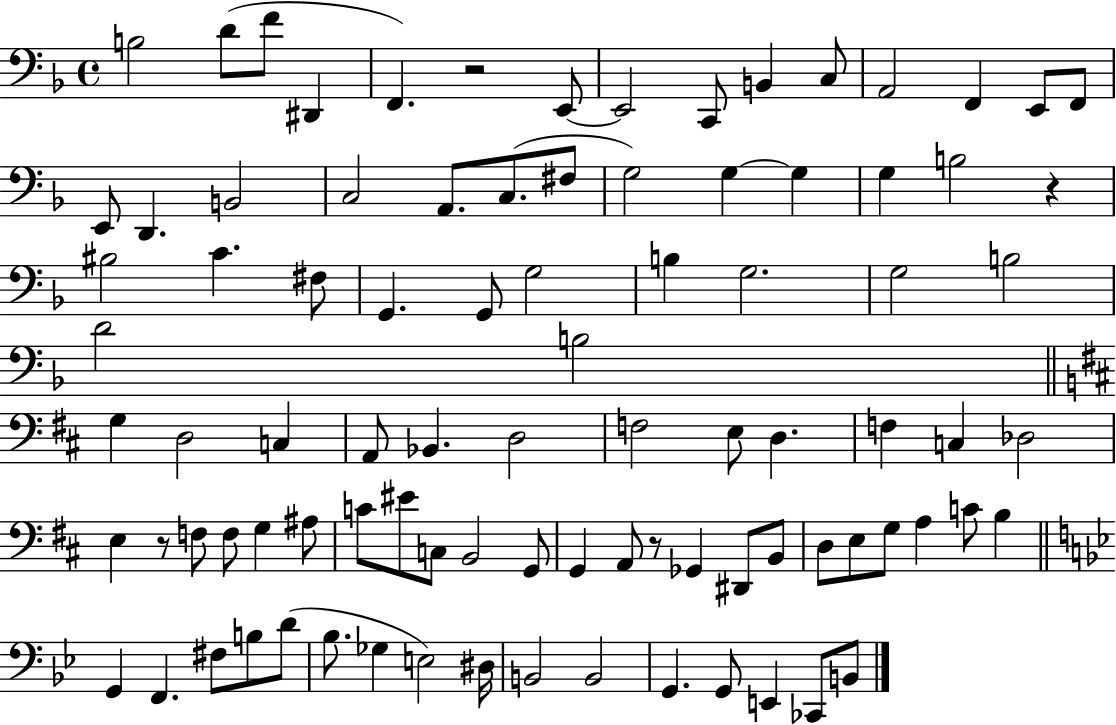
{
  \clef bass
  \time 4/4
  \defaultTimeSignature
  \key f \major
  b2 d'8( f'8 dis,4 | f,4.) r2 e,8~ | e,2 c,8 b,4 c8 | a,2 f,4 e,8 f,8 | \break e,8 d,4. b,2 | c2 a,8. c8.( fis8 | g2) g4~ g4 | g4 b2 r4 | \break bis2 c'4. fis8 | g,4. g,8 g2 | b4 g2. | g2 b2 | \break d'2 b2 | \bar "||" \break \key d \major g4 d2 c4 | a,8 bes,4. d2 | f2 e8 d4. | f4 c4 des2 | \break e4 r8 f8 f8 g4 ais8 | c'8 eis'8 c8 b,2 g,8 | g,4 a,8 r8 ges,4 dis,8 b,8 | d8 e8 g8 a4 c'8 b4 | \break \bar "||" \break \key bes \major g,4 f,4. fis8 b8 d'8( | bes8. ges4 e2) dis16 | b,2 b,2 | g,4. g,8 e,4 ces,8 b,8 | \break \bar "|."
}